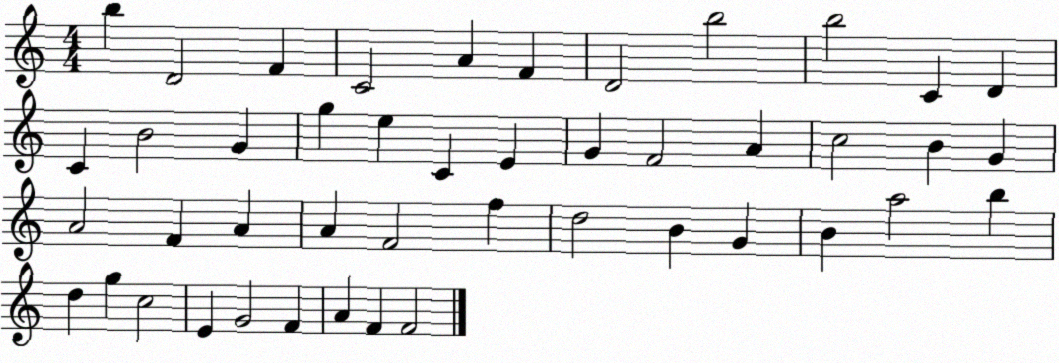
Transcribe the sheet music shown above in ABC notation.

X:1
T:
M:4/4
L:1/8
K:C
b2 D4 F2 | C4 A2 F2 | D4 b4 | b4 C2 D2 |
C2 B4 G2 | g2 e2 C2 E2 | G2 F4 A2 | c4 B2 G2 |
A4 F2 A2 | A2 F4 f2 | d4 B2 G2 | B2 a4 b2 |
d2 g2 c4 | E2 G4 F2 | A2 F2 F4 |]